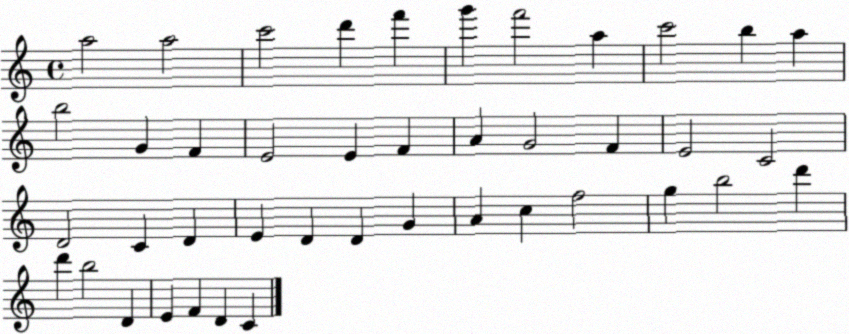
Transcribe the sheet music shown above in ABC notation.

X:1
T:
M:C
L:1/8
K:C
a4 a4 | c'4 d'2 f'2 | g'2 f'4 a2 | c'4 b2 a2 |
b4 G2 F2 | E4 E2 F2 | A2 G4 F2 | E4 C4 |
D4 C2 D2 | E2 D2 D2 G2 | A2 c2 f4 | g2 b4 d'2 |
d'2 b4 D2 | E2 F2 D2 C2 |]